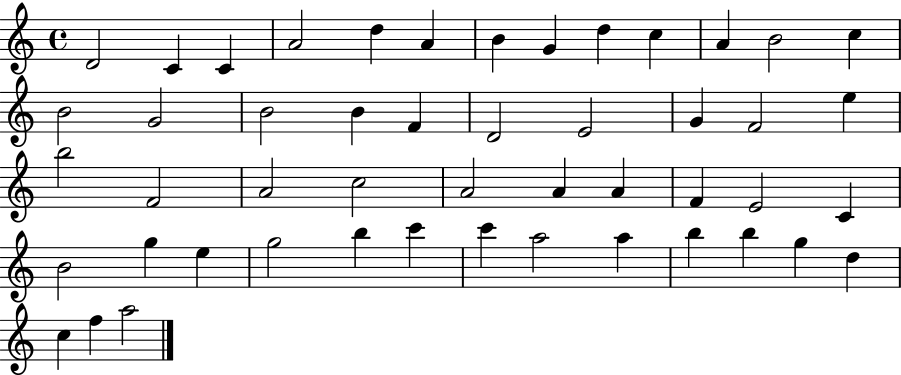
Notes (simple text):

D4/h C4/q C4/q A4/h D5/q A4/q B4/q G4/q D5/q C5/q A4/q B4/h C5/q B4/h G4/h B4/h B4/q F4/q D4/h E4/h G4/q F4/h E5/q B5/h F4/h A4/h C5/h A4/h A4/q A4/q F4/q E4/h C4/q B4/h G5/q E5/q G5/h B5/q C6/q C6/q A5/h A5/q B5/q B5/q G5/q D5/q C5/q F5/q A5/h